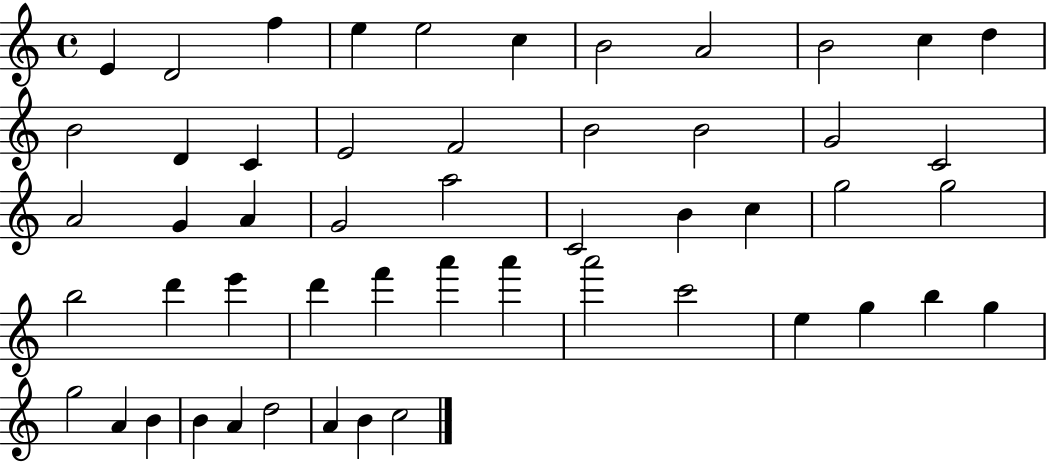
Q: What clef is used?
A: treble